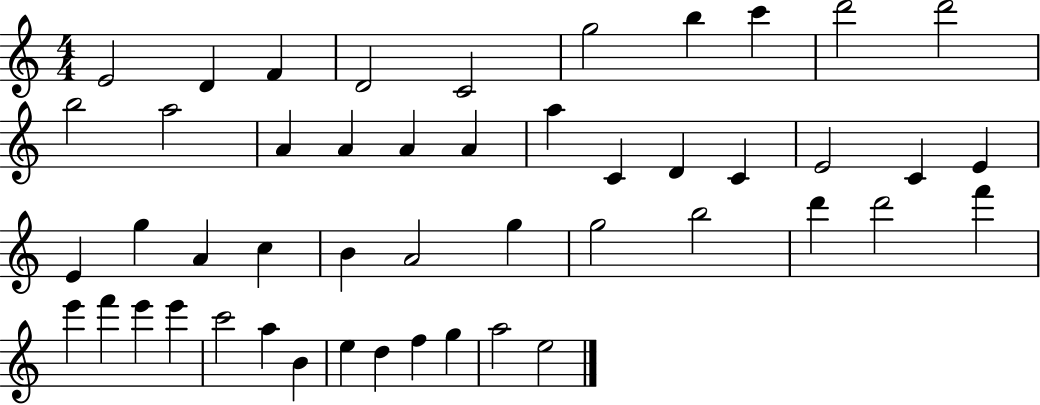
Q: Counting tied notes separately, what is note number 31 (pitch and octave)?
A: G5